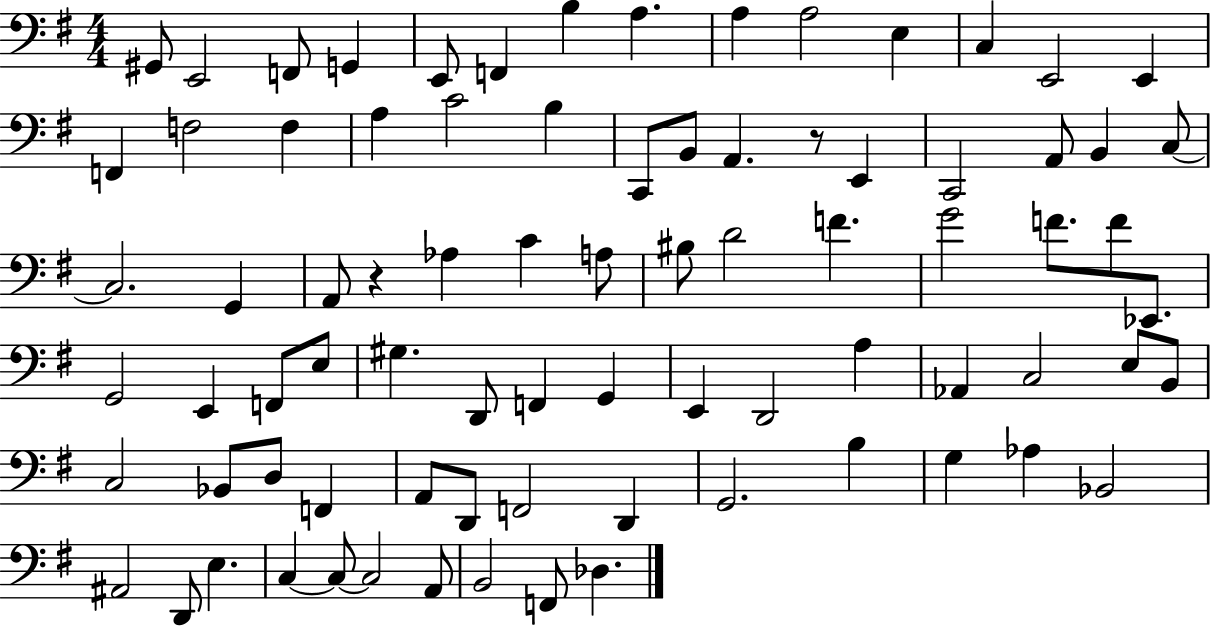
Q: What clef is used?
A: bass